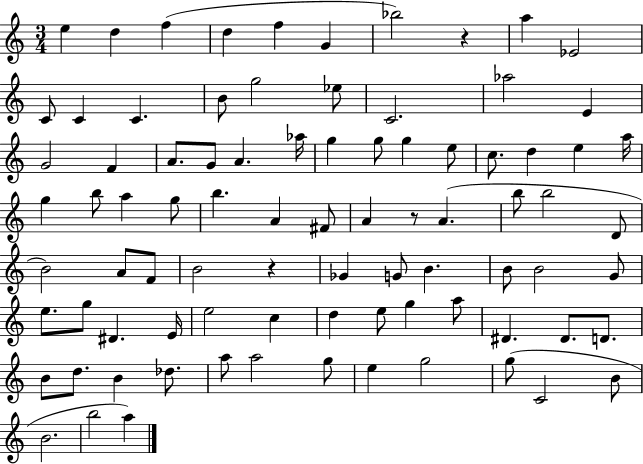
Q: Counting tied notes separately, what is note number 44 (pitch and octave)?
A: D4